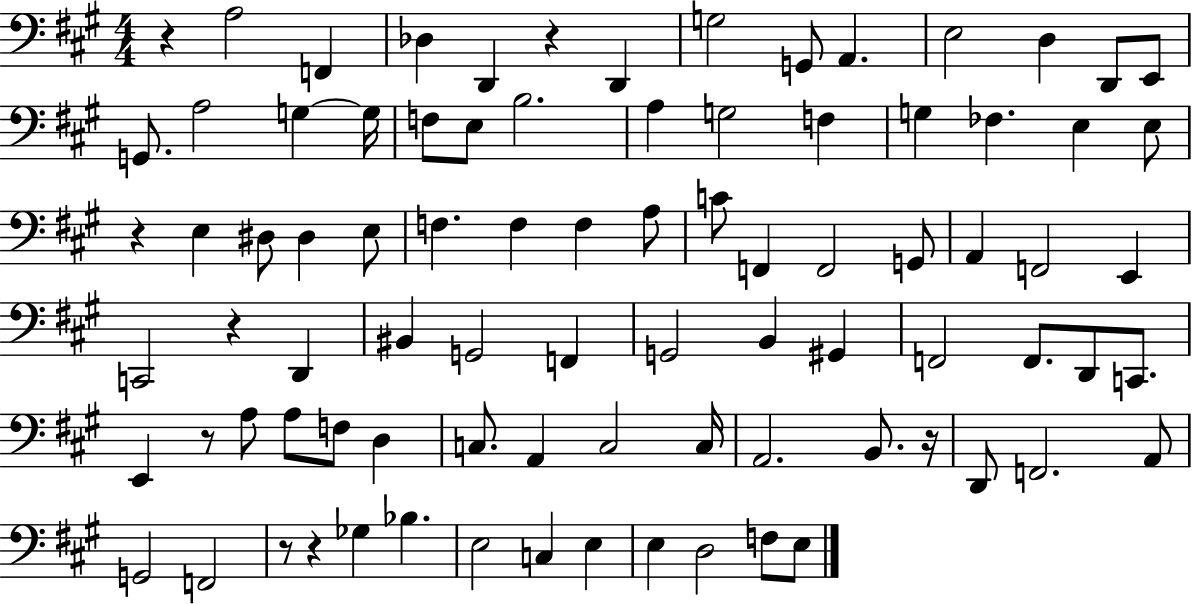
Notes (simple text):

R/q A3/h F2/q Db3/q D2/q R/q D2/q G3/h G2/e A2/q. E3/h D3/q D2/e E2/e G2/e. A3/h G3/q G3/s F3/e E3/e B3/h. A3/q G3/h F3/q G3/q Fb3/q. E3/q E3/e R/q E3/q D#3/e D#3/q E3/e F3/q. F3/q F3/q A3/e C4/e F2/q F2/h G2/e A2/q F2/h E2/q C2/h R/q D2/q B#2/q G2/h F2/q G2/h B2/q G#2/q F2/h F2/e. D2/e C2/e. E2/q R/e A3/e A3/e F3/e D3/q C3/e. A2/q C3/h C3/s A2/h. B2/e. R/s D2/e F2/h. A2/e G2/h F2/h R/e R/q Gb3/q Bb3/q. E3/h C3/q E3/q E3/q D3/h F3/e E3/e